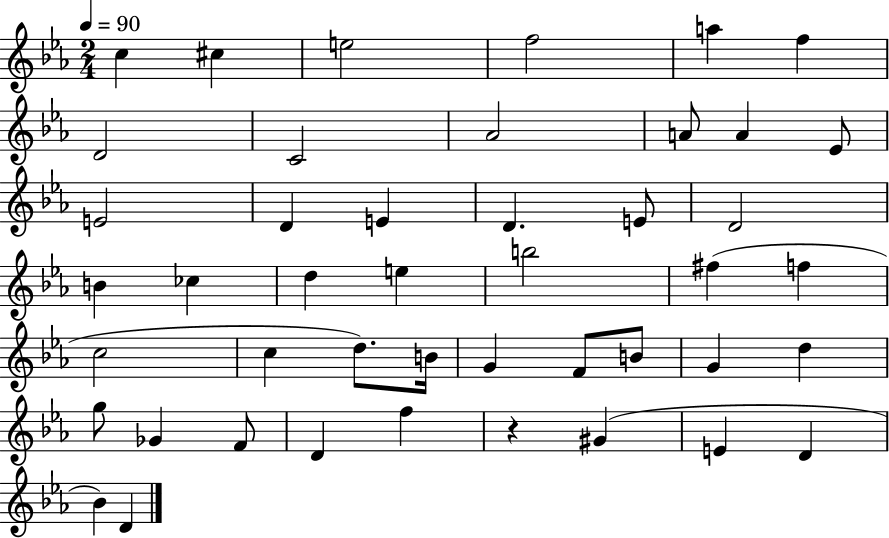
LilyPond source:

{
  \clef treble
  \numericTimeSignature
  \time 2/4
  \key ees \major
  \tempo 4 = 90
  c''4 cis''4 | e''2 | f''2 | a''4 f''4 | \break d'2 | c'2 | aes'2 | a'8 a'4 ees'8 | \break e'2 | d'4 e'4 | d'4. e'8 | d'2 | \break b'4 ces''4 | d''4 e''4 | b''2 | fis''4( f''4 | \break c''2 | c''4 d''8.) b'16 | g'4 f'8 b'8 | g'4 d''4 | \break g''8 ges'4 f'8 | d'4 f''4 | r4 gis'4( | e'4 d'4 | \break bes'4) d'4 | \bar "|."
}